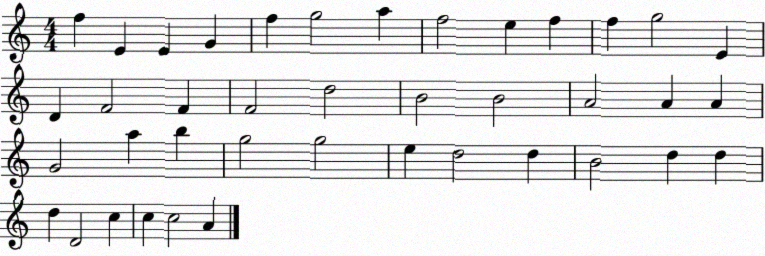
X:1
T:
M:4/4
L:1/8
K:C
f2 E2 E2 G2 | f2 g4 a2 | f4 e2 f2 | f2 g4 E2 |
D2 F4 F2 | F4 d4 | B4 B4 | A4 A2 A2 |
G4 a2 b2 | g4 g4 | e2 d4 d2 | B4 d2 d2 |
d2 D4 c2 | c2 c4 A2 |]